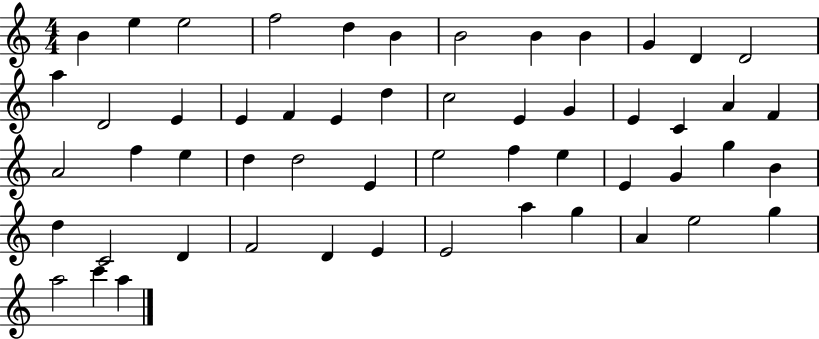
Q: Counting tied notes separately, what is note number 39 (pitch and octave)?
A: B4